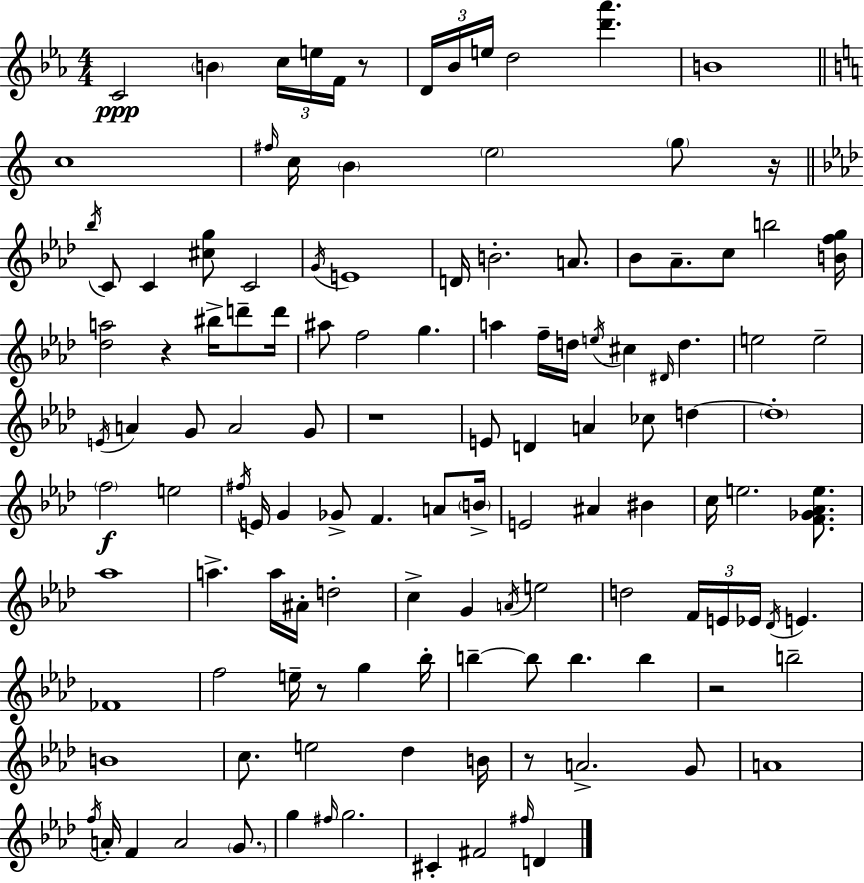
{
  \clef treble
  \numericTimeSignature
  \time 4/4
  \key ees \major
  c'2\ppp \parenthesize b'4 \tuplet 3/2 { c''16 e''16 f'16 } r8 | \tuplet 3/2 { d'16 bes'16 e''16 } d''2 <d''' aes'''>4. | b'1 | \bar "||" \break \key c \major c''1 | \grace { fis''16 } c''16 \parenthesize b'4 \parenthesize e''2 \parenthesize g''8 r16 | \bar "||" \break \key f \minor \acciaccatura { bes''16 } c'8 c'4 <cis'' g''>8 c'2 | \acciaccatura { g'16 } e'1 | d'16 b'2.-. a'8. | bes'8 aes'8.-- c''8 b''2 <b' f'' g''>16 | \break <des'' a''>2 r4 bis''16-> d'''8-- d'''16 | ais''8 f''2 g''4. | a''4 f''16-- d''16 \acciaccatura { e''16 } cis''4 \grace { dis'16 } d''4. | e''2 e''2-- | \break \acciaccatura { e'16 } a'4 g'8 a'2 g'8 | r1 | e'8 d'4 a'4 ces''8 d''4~ | \parenthesize d''1-. | \break \parenthesize f''2\f e''2 | \acciaccatura { fis''16 } e'16 g'4 ges'8-> f'4. a'8 \parenthesize b'16-> | e'2 ais'4 bis'4 | c''16 e''2. <f' ges' aes' e''>8. | \break aes''1 | a''4.-> a''16 ais'16-. d''2-. | c''4-> g'4 \acciaccatura { a'16 } e''2 | d''2 \tuplet 3/2 { f'16 e'16 ees'16 } \acciaccatura { des'16 } e'4. | \break fes'1 | f''2 e''16-- r8 g''4 bes''16-. | b''4--~ b''8 b''4. b''4 | r2 b''2-- | \break b'1 | c''8. e''2 des''4 b'16 | r8 a'2.-> g'8 | a'1 | \break \acciaccatura { f''16 } a'16-. f'4 a'2 \parenthesize g'8. | g''4 \grace { fis''16 } g''2. | cis'4-. fis'2 \grace { fis''16 } d'4 | \bar "|."
}